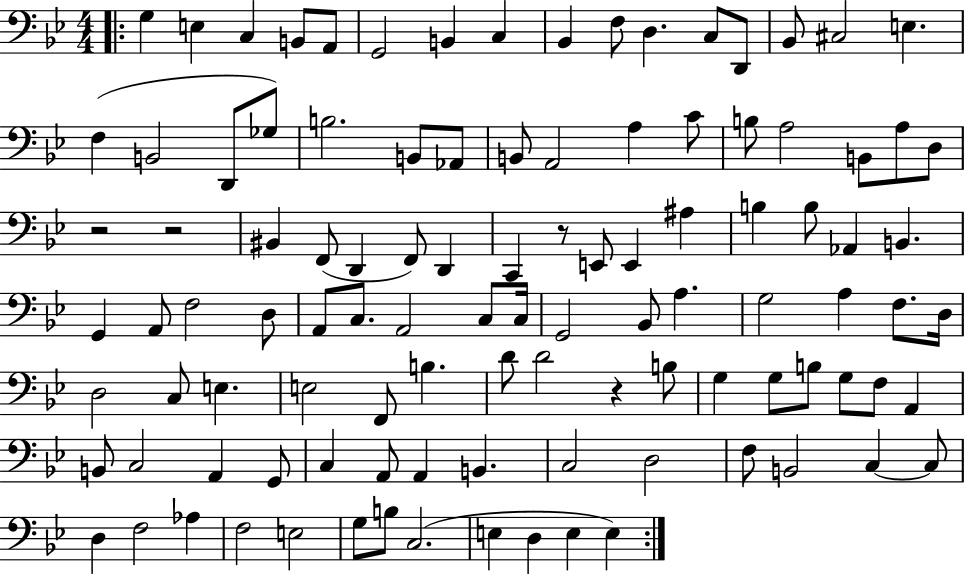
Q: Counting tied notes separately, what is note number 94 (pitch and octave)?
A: F3